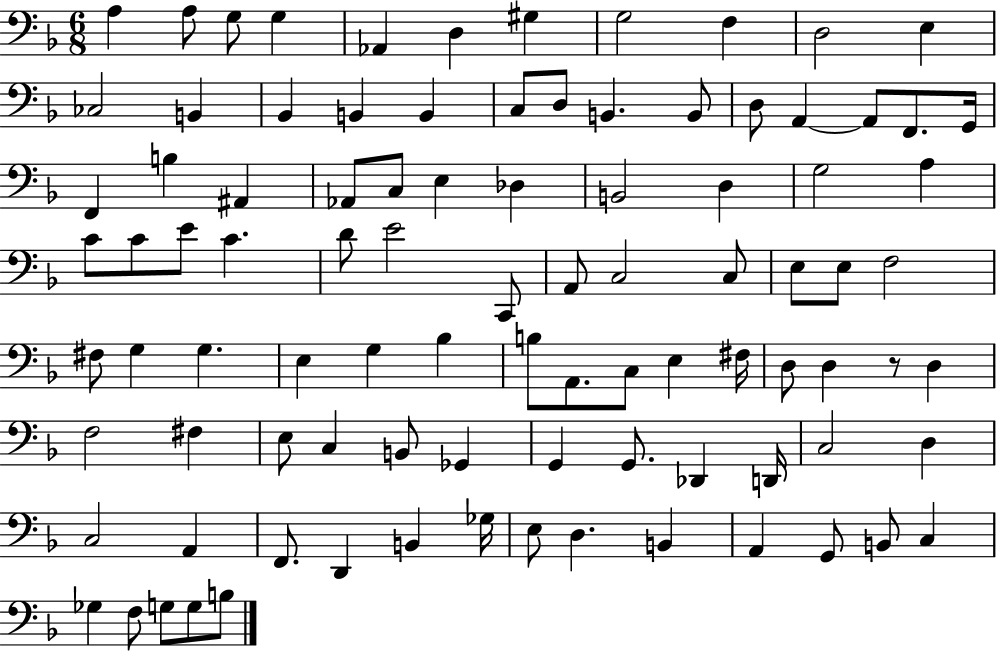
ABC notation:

X:1
T:
M:6/8
L:1/8
K:F clef=bass
A,2 A, G, G,2 | _A,,2 D,2 ^G,2 | G,4 F,2 | D,4 E,2 |
_C,4 =B,,2 | B,,2 =B,,2 =B,,2 | C, D, =B,,3 =B,, | D, A,,2- A,, F,,3/2 G,,/2 |
F,,2 =B,2 ^A,,2 | _A,, C, E,2 _D,2 | =B,,4 D,2 | G,4 A,2 |
C C E C3 | D E4 C,, | A,, C,4 C, | E, E, F,4 |
^F, G,2 G,3 | E,2 G,2 B,2 | =B, A,,3/2 C, E,2 ^F,/2 | D, D,2 z D,2 |
F,4 ^F,2 | E, C,2 =B,, _G,,2 | G,,2 G,,3/2 _D,,2 =D,,/2 | C,4 D,2 |
C,4 A,,2 | F,,3/2 D,,2 =B,,2 _G,/2 | E, D,3 =B,,2 | A,,2 G,, =B,, C,2 |
_G,2 F, =G, =G, =B, |]